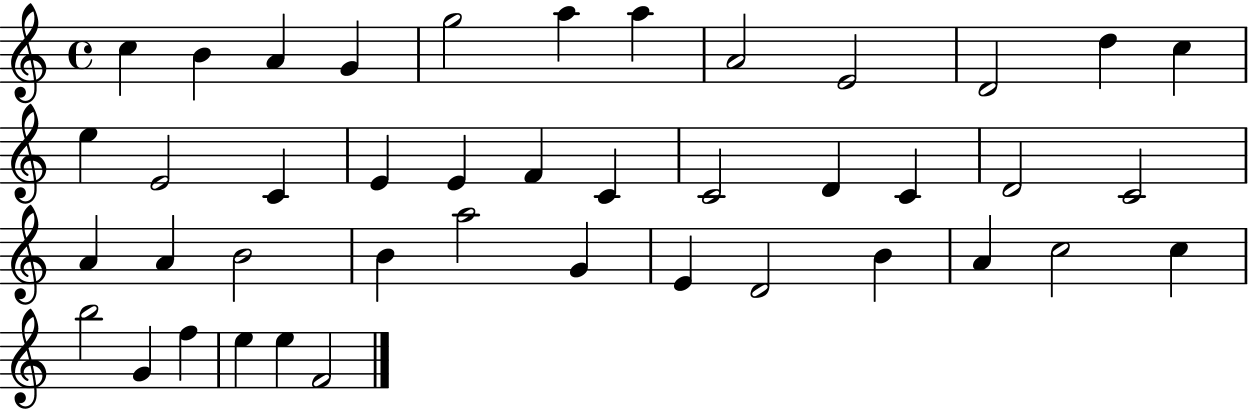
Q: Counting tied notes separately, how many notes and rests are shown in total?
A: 42